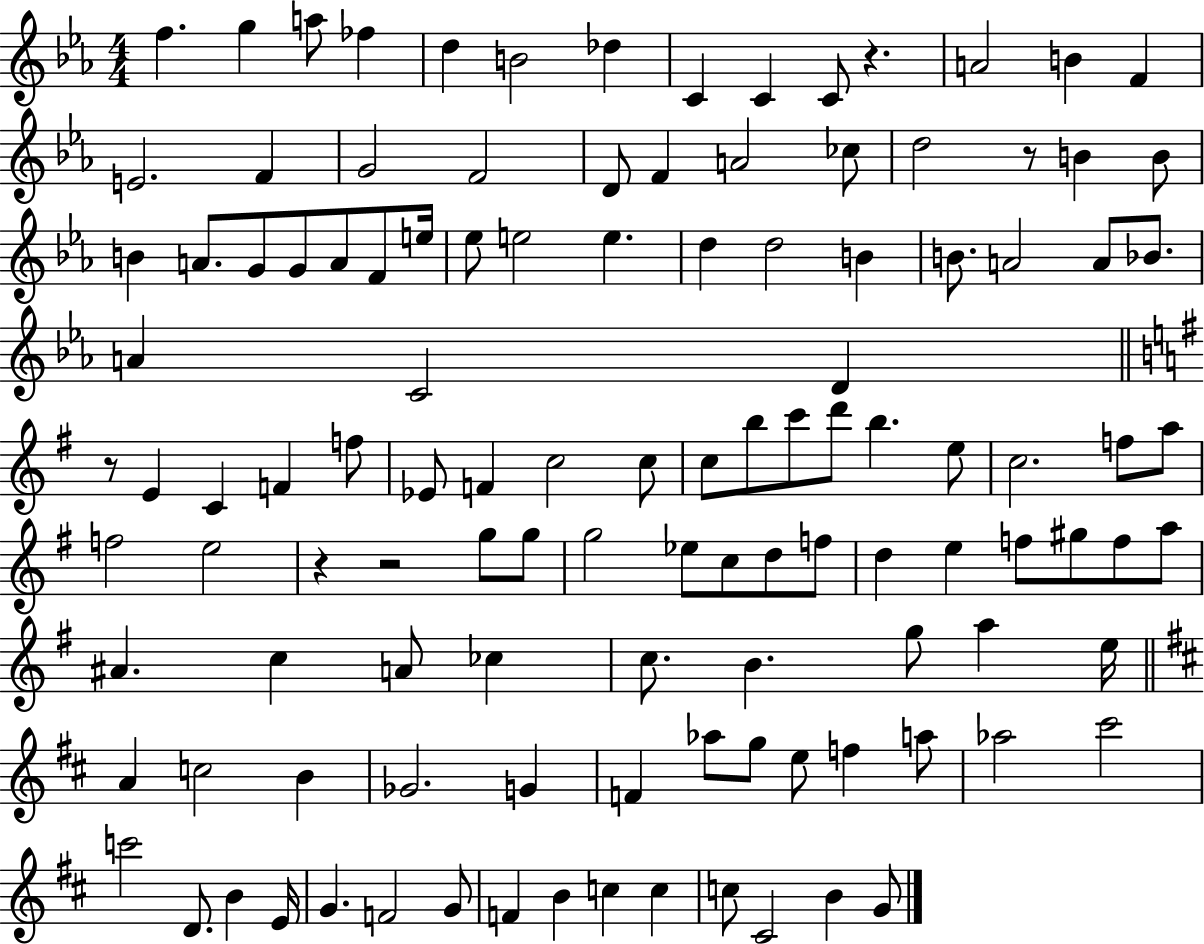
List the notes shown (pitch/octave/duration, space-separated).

F5/q. G5/q A5/e Fb5/q D5/q B4/h Db5/q C4/q C4/q C4/e R/q. A4/h B4/q F4/q E4/h. F4/q G4/h F4/h D4/e F4/q A4/h Cb5/e D5/h R/e B4/q B4/e B4/q A4/e. G4/e G4/e A4/e F4/e E5/s Eb5/e E5/h E5/q. D5/q D5/h B4/q B4/e. A4/h A4/e Bb4/e. A4/q C4/h D4/q R/e E4/q C4/q F4/q F5/e Eb4/e F4/q C5/h C5/e C5/e B5/e C6/e D6/e B5/q. E5/e C5/h. F5/e A5/e F5/h E5/h R/q R/h G5/e G5/e G5/h Eb5/e C5/e D5/e F5/e D5/q E5/q F5/e G#5/e F5/e A5/e A#4/q. C5/q A4/e Cb5/q C5/e. B4/q. G5/e A5/q E5/s A4/q C5/h B4/q Gb4/h. G4/q F4/q Ab5/e G5/e E5/e F5/q A5/e Ab5/h C#6/h C6/h D4/e. B4/q E4/s G4/q. F4/h G4/e F4/q B4/q C5/q C5/q C5/e C#4/h B4/q G4/e